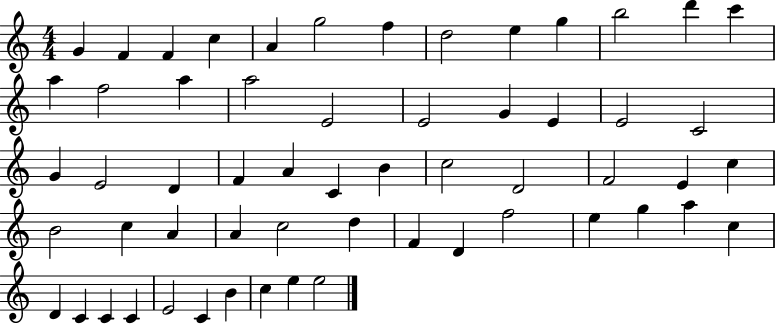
{
  \clef treble
  \numericTimeSignature
  \time 4/4
  \key c \major
  g'4 f'4 f'4 c''4 | a'4 g''2 f''4 | d''2 e''4 g''4 | b''2 d'''4 c'''4 | \break a''4 f''2 a''4 | a''2 e'2 | e'2 g'4 e'4 | e'2 c'2 | \break g'4 e'2 d'4 | f'4 a'4 c'4 b'4 | c''2 d'2 | f'2 e'4 c''4 | \break b'2 c''4 a'4 | a'4 c''2 d''4 | f'4 d'4 f''2 | e''4 g''4 a''4 c''4 | \break d'4 c'4 c'4 c'4 | e'2 c'4 b'4 | c''4 e''4 e''2 | \bar "|."
}